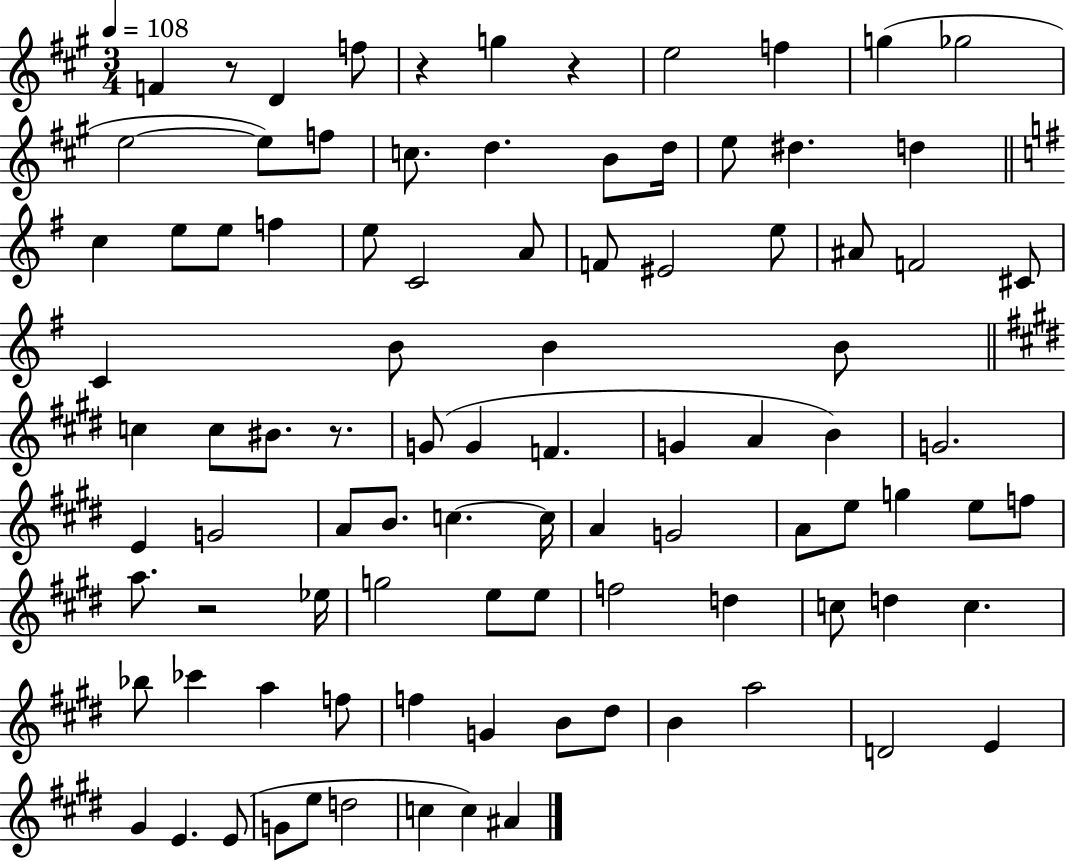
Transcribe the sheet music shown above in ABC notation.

X:1
T:
M:3/4
L:1/8
Q:1/4=108
K:A
=F2 z D2 =f | z2 =g2 z2 | e4 =f2 | (=g2 _g4 |
e4- e) =f | =c3/2 d3 B d/2 | e ^d3 =d2 ||
K:Em
c2 e e =f2 | e C4 A | =F ^E4 =e | ^A =F4 ^C |
C2 B B2 B ||
K:E
=c2 =c ^B3/2 z3/2 | (=G =G2 =F3 | =G2 A2 B2) | =G6 |
E2 =G4 | A B3/2 =c3- =c/2 | A2 =G4 | A e =g2 e =f |
a3/2 z4 _e/2 | =g4 e e | =f4 =d2 | =c =d2 =c3 |
_b _c'2 a2 =f | =f2 =G2 B d | B2 a4 | =D4 E2 |
G2 E3 (E | =G e =d4 | =c2 =c2) ^A2 |]